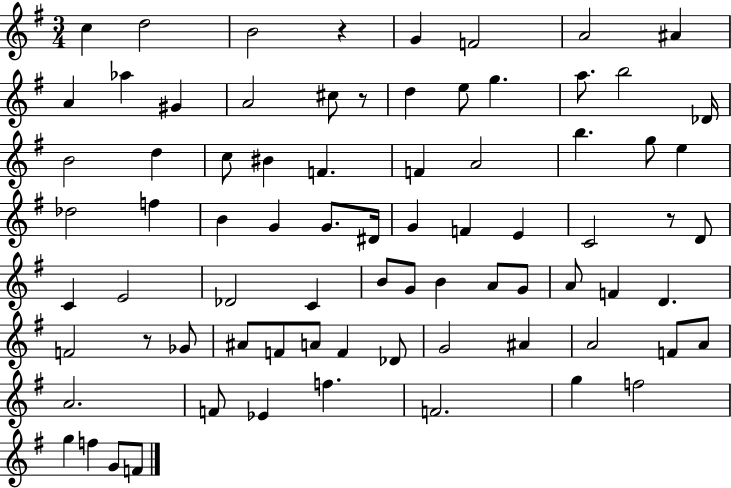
X:1
T:
M:3/4
L:1/8
K:G
c2 d4 | B4 z2 | G2 =F4 | A4 ^A2 |
A2 _a2 ^G2 | A4 ^c z | d2 e g3 | a3/2 b4 _D/2 |
B4 d2 | c ^B2 =F3 | =F2 A4 | b3 g e2 |
_d4 =f2 | B2 G2 G3/2 ^D/2 | G2 =F2 E2 | C4 z D |
C2 E4 | _D4 C2 | B G B2 A G | A =F2 D3 |
=F4 z _G | ^A =F =A =F2 _D | G4 ^A2 | A4 =F A |
A6 | =F _E2 =f3 | =F6 | g2 =f4 |
g2 =f2 G =F |]